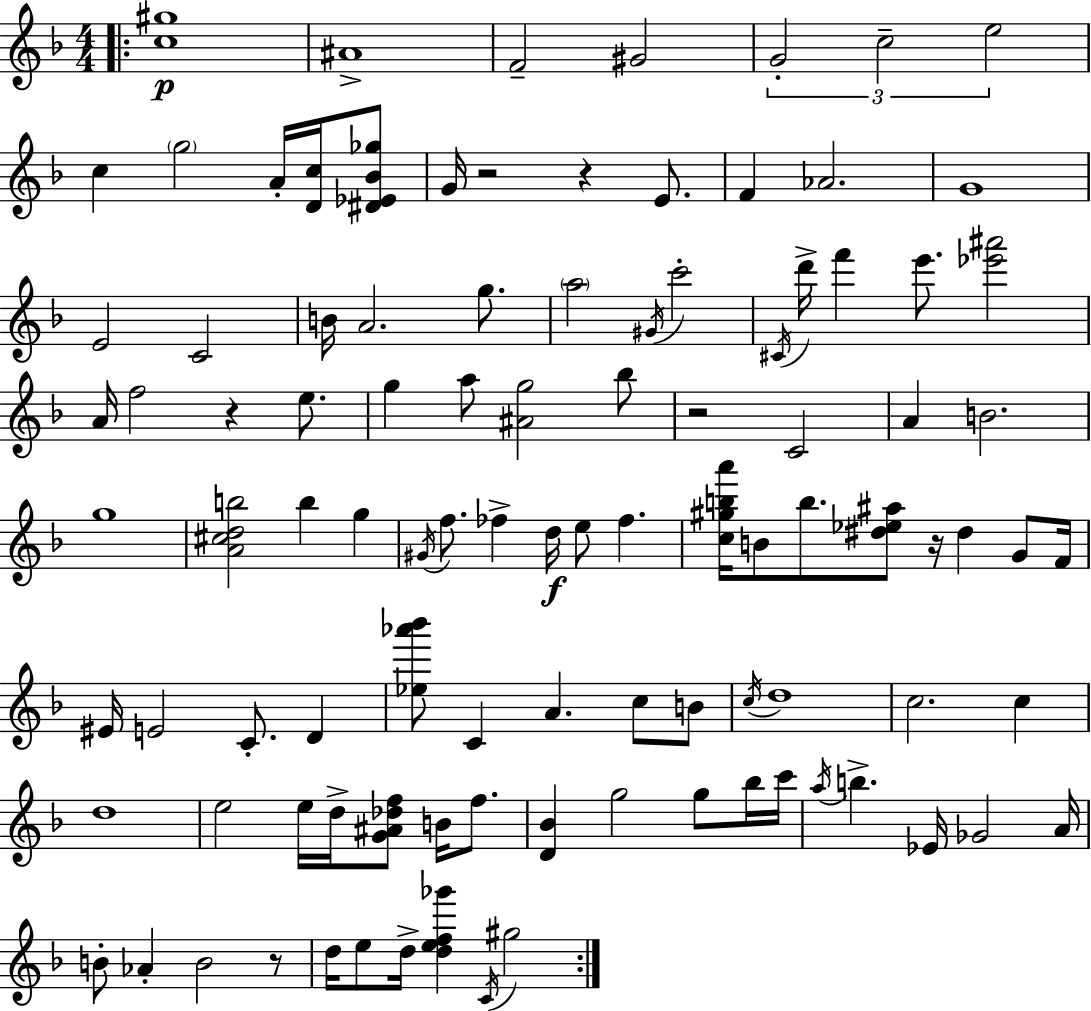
{
  \clef treble
  \numericTimeSignature
  \time 4/4
  \key f \major
  \repeat volta 2 { \bar ".|:" <c'' gis''>1\p | ais'1-> | f'2-- gis'2 | \tuplet 3/2 { g'2-. c''2-- e''2 } | \break c''4 \parenthesize g''2 a'16-. <d' c''>16 <dis' ees' bes' ges''>8 | g'16 r2 r4 e'8. | f'4 aes'2. | g'1 | \break e'2 c'2 | b'16 a'2. g''8. | \parenthesize a''2 \acciaccatura { gis'16 } c'''2-. | \acciaccatura { cis'16 } d'''16-> f'''4 e'''8. <ees''' ais'''>2 | \break a'16 f''2 r4 e''8. | g''4 a''8 <ais' g''>2 bes''8 | r2 c'2 | a'4 b'2. | \break g''1 | <a' cis'' d'' b''>2 b''4 g''4 | \acciaccatura { gis'16 } f''8. fes''4-> d''16\f e''8 fes''4. | <c'' gis'' b'' a'''>16 b'8 b''8. <dis'' ees'' ais''>8 r16 dis''4 g'8 f'16 | \break eis'16 e'2 c'8.-. d'4 | <ees'' aes''' bes'''>8 c'4 a'4. c''8 b'8 | \acciaccatura { c''16 } d''1 | c''2. c''4 | \break d''1 | e''2 e''16 d''16-> <g' ais' des'' f''>8 b'16 f''8. | <d' bes'>4 g''2 g''8 bes''16 c'''16 | \acciaccatura { a''16 } b''4.-> ees'16 ges'2 a'16 | \break b'8-. aes'4-. b'2 r8 | d''16 e''8 d''16-> <d'' e'' f'' ges'''>4 \acciaccatura { c'16 } gis''2 | }
}